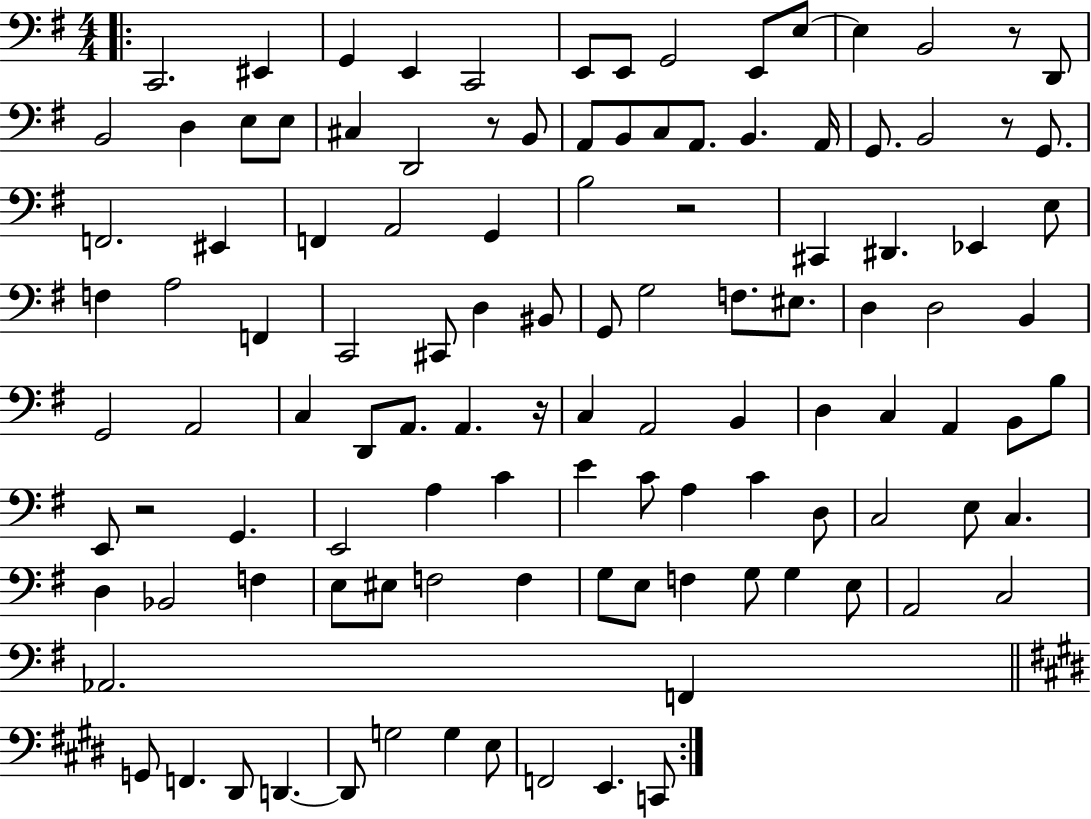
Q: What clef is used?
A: bass